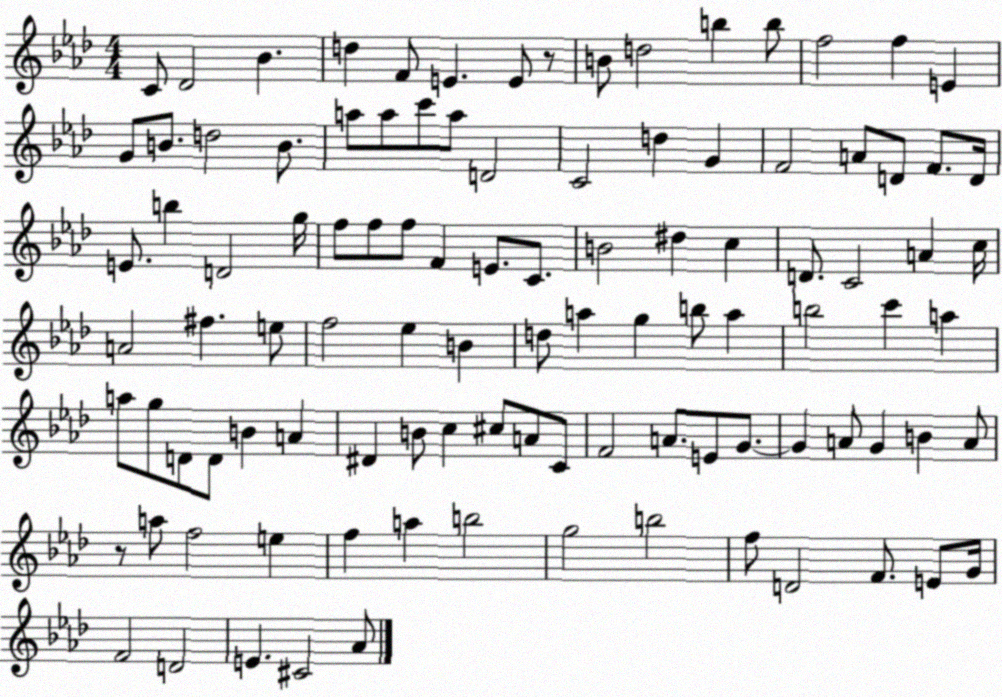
X:1
T:
M:4/4
L:1/8
K:Ab
C D4 B3 | =d2 F =E3 =E z | =B =d4 =b2 =b | f4 f2 =E2 |
G =B3/2 =d4 =B3/2 | =a =a c' =a =D4 | C4 =d2 G2 | F4 =A =D F3/2 =D/2 |
=E3/2 =b2 =D4 g/2 | f f f F2 =E3/2 C3/2 | =B4 ^d2 c2 | =D3/2 C4 =A2 c/2 |
=A4 ^f3 =e | f4 e2 =B2 | =d =a2 g2 =b =a2 | =b4 c'2 =a2 |
=a g =D =D =B2 =A2 | ^D2 =B c2 ^c =A =C | F4 =A3/2 =E G3/2- | G2 =A G2 =B2 =A |
z =a f4 =e2 | f2 =a2 =b4 | g4 =b4 | f =D4 F3/2 =E G/2 |
F4 =D4 | =E3 ^C4 A |]